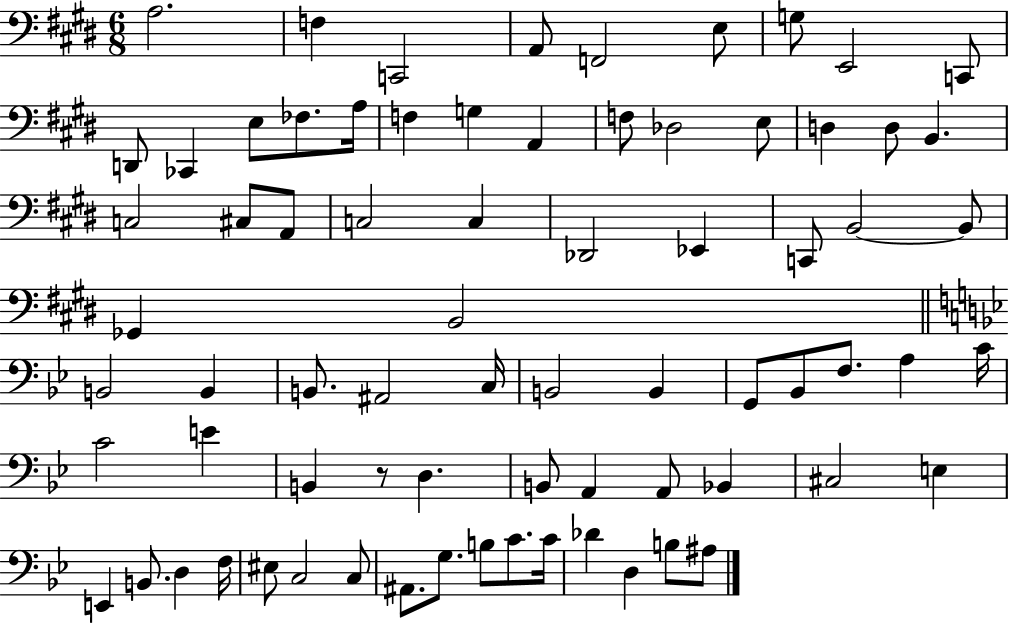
{
  \clef bass
  \numericTimeSignature
  \time 6/8
  \key e \major
  a2. | f4 c,2 | a,8 f,2 e8 | g8 e,2 c,8 | \break d,8 ces,4 e8 fes8. a16 | f4 g4 a,4 | f8 des2 e8 | d4 d8 b,4. | \break c2 cis8 a,8 | c2 c4 | des,2 ees,4 | c,8 b,2~ b,8 | \break ges,4 b,2 | \bar "||" \break \key bes \major b,2 b,4 | b,8. ais,2 c16 | b,2 b,4 | g,8 bes,8 f8. a4 c'16 | \break c'2 e'4 | b,4 r8 d4. | b,8 a,4 a,8 bes,4 | cis2 e4 | \break e,4 b,8. d4 f16 | eis8 c2 c8 | ais,8. g8. b8 c'8. c'16 | des'4 d4 b8 ais8 | \break \bar "|."
}